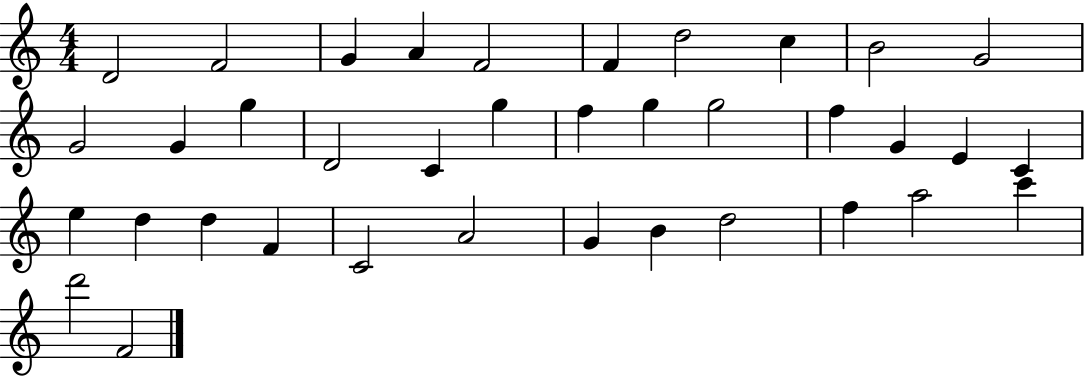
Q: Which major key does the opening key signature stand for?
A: C major